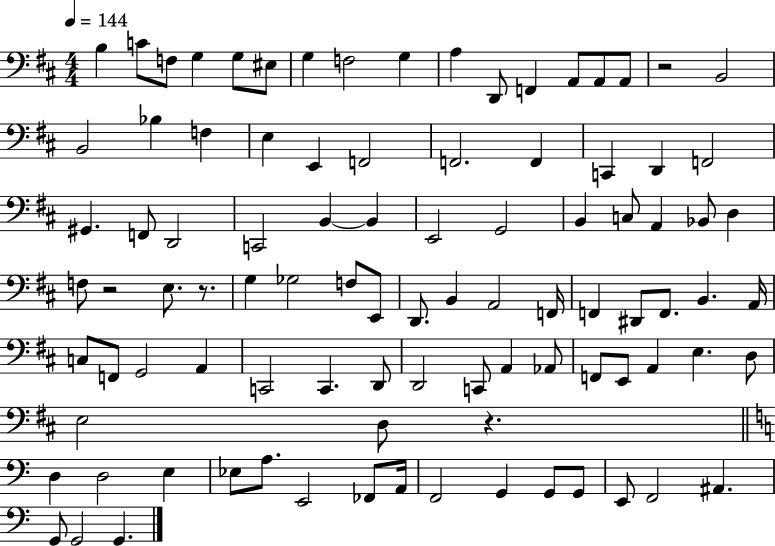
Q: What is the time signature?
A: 4/4